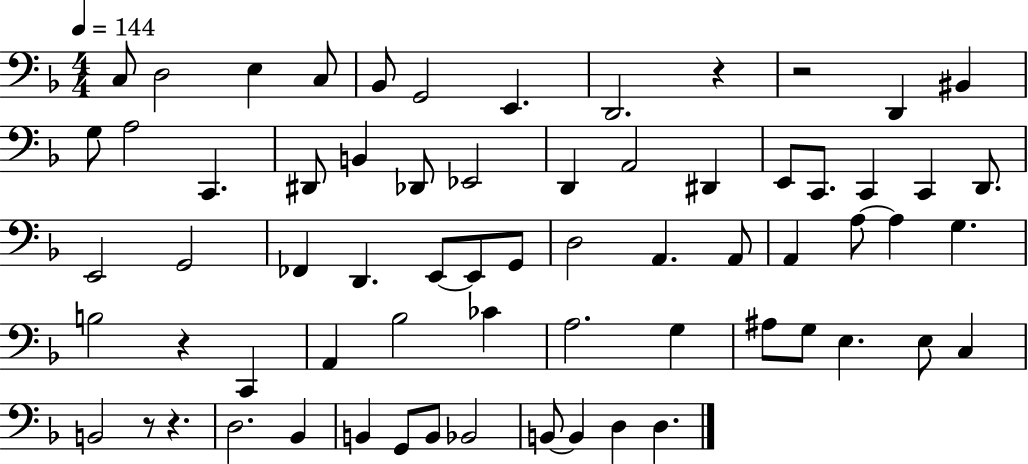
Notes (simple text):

C3/e D3/h E3/q C3/e Bb2/e G2/h E2/q. D2/h. R/q R/h D2/q B#2/q G3/e A3/h C2/q. D#2/e B2/q Db2/e Eb2/h D2/q A2/h D#2/q E2/e C2/e. C2/q C2/q D2/e. E2/h G2/h Fb2/q D2/q. E2/e E2/e G2/e D3/h A2/q. A2/e A2/q A3/e A3/q G3/q. B3/h R/q C2/q A2/q Bb3/h Cb4/q A3/h. G3/q A#3/e G3/e E3/q. E3/e C3/q B2/h R/e R/q. D3/h. Bb2/q B2/q G2/e B2/e Bb2/h B2/e B2/q D3/q D3/q.